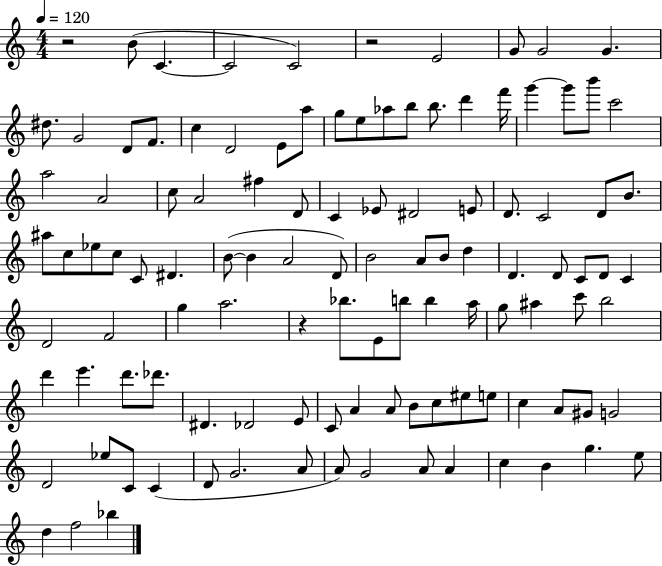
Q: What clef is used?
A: treble